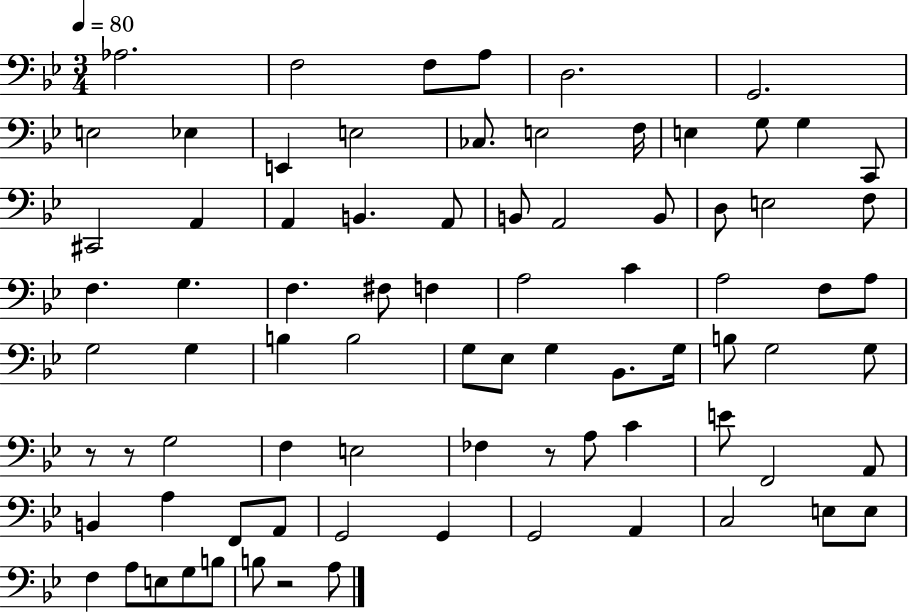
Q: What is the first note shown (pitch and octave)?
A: Ab3